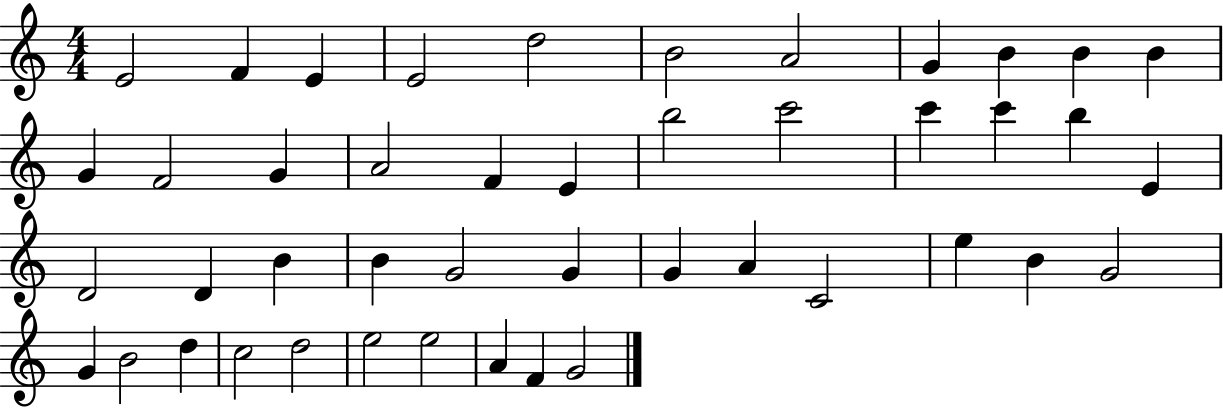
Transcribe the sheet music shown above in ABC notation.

X:1
T:
M:4/4
L:1/8
K:C
E4 F2 E2 | E4 d4 | B4 A4 | G2 B2 B2 B2 |
G2 F4 G2 | A4 F2 E2 | b4 c'4 | c'2 c'2 b2 E2 |
D4 D2 B2 | B2 G4 G2 | G2 A2 C4 | e2 B2 G4 |
G2 B4 d2 | c4 d4 | e4 e4 | A2 F2 G4 |]